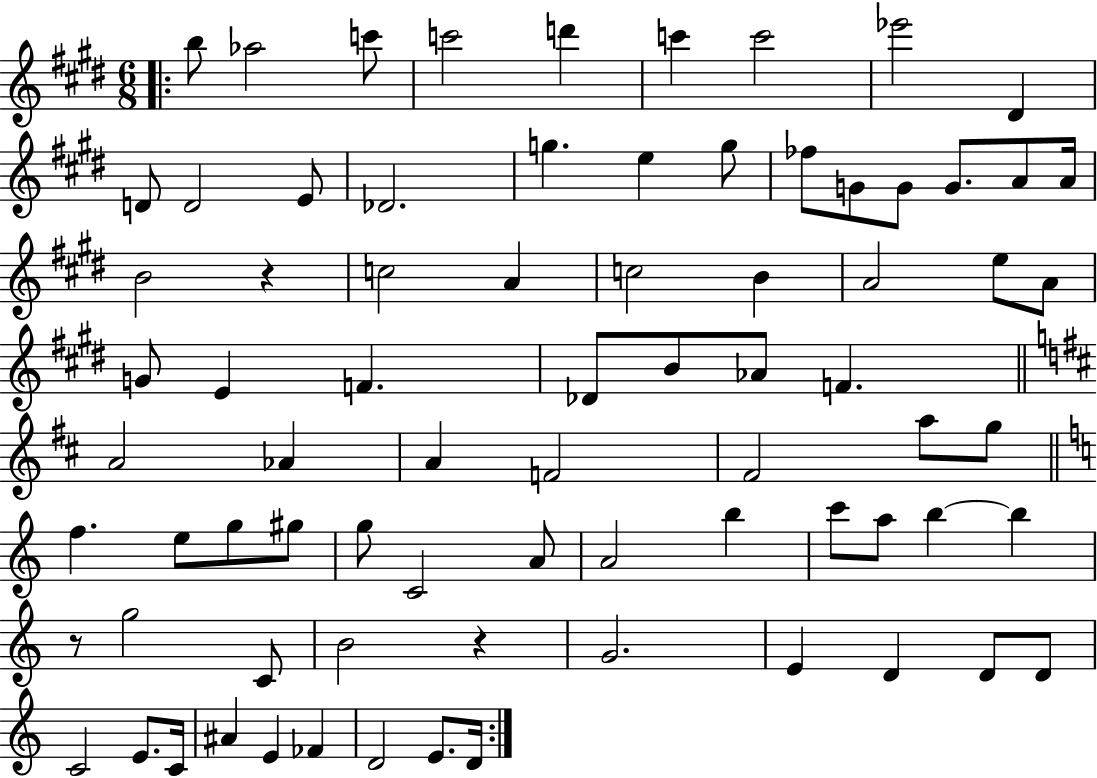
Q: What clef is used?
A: treble